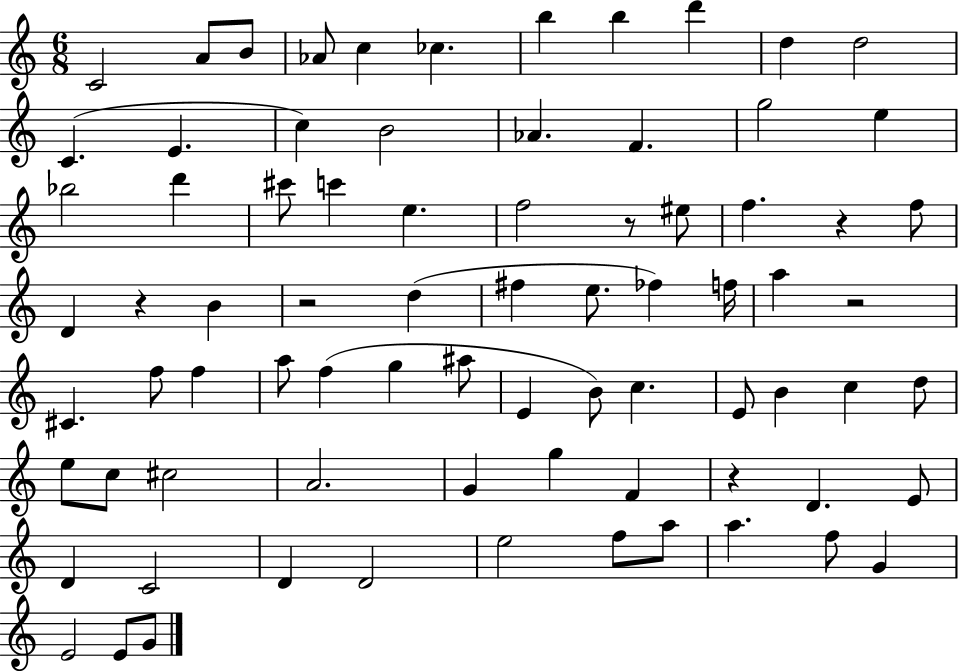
X:1
T:
M:6/8
L:1/8
K:C
C4 A B | _A c2 _c3 | b2 b2 d'2 | d2 d4 |
(C3 E3 | c2) B4 | _A3 F3 | g4 e2 |
_b4 d'2 | ^c' =c'2 e3 | f4 z ^e | f3 z2 f |
D2 z2 B2 | z4 (d2 | ^f2 e3/2 _f2) =f/2 | a2 z4 |
^C3 f f2 | a (f2 g2 ^a | E2 B) c3 | E B2 c2 d |
e c ^c4 | A6 | G2 g2 F2 | z2 D3 E |
D2 C4 | D2 D4 | e4 f a | a3 f G2 |
E4 E G |]